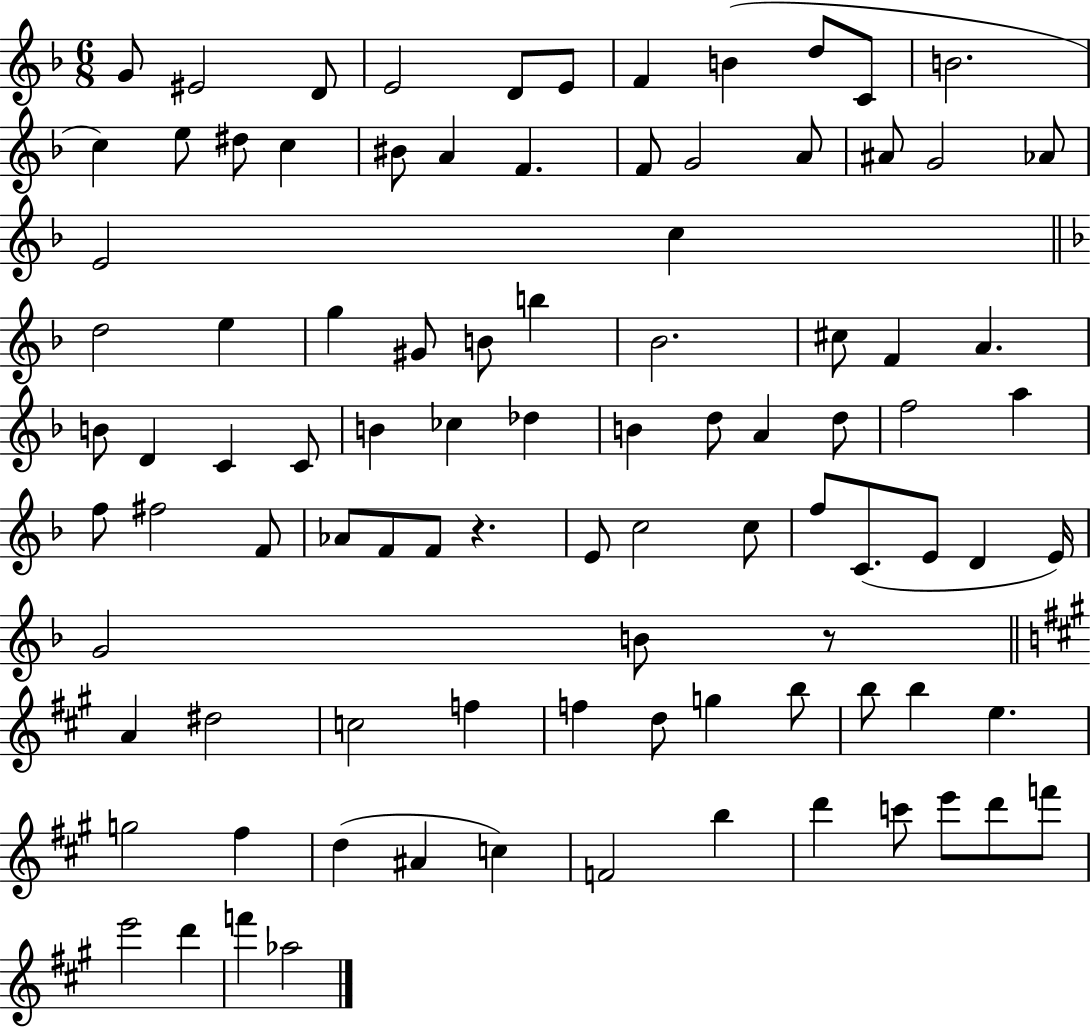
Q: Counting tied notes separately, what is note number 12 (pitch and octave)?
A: C5